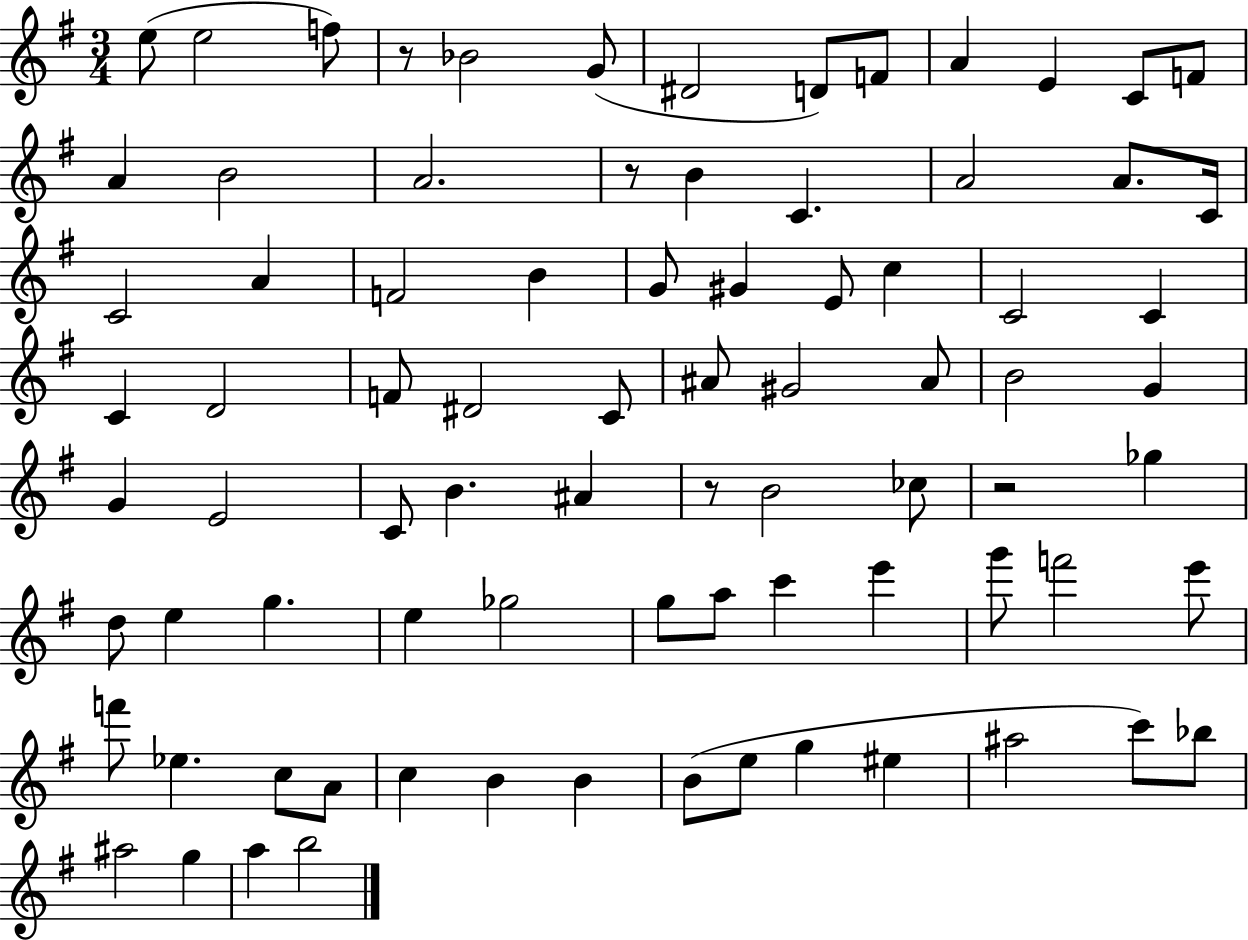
E5/e E5/h F5/e R/e Bb4/h G4/e D#4/h D4/e F4/e A4/q E4/q C4/e F4/e A4/q B4/h A4/h. R/e B4/q C4/q. A4/h A4/e. C4/s C4/h A4/q F4/h B4/q G4/e G#4/q E4/e C5/q C4/h C4/q C4/q D4/h F4/e D#4/h C4/e A#4/e G#4/h A#4/e B4/h G4/q G4/q E4/h C4/e B4/q. A#4/q R/e B4/h Cb5/e R/h Gb5/q D5/e E5/q G5/q. E5/q Gb5/h G5/e A5/e C6/q E6/q G6/e F6/h E6/e F6/e Eb5/q. C5/e A4/e C5/q B4/q B4/q B4/e E5/e G5/q E#5/q A#5/h C6/e Bb5/e A#5/h G5/q A5/q B5/h